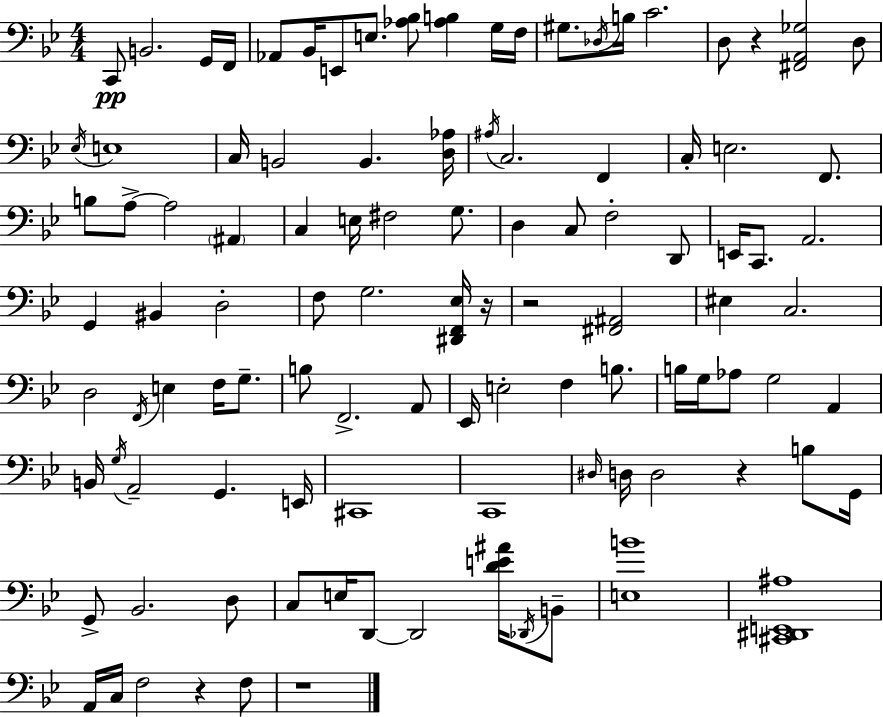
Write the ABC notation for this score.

X:1
T:
M:4/4
L:1/8
K:Bb clef=bass
!pp!C,, =B,,6 G,,/2 F,,/2 | _A,, B,,/2 =E,, =E,3/2 [_A,B,] [_A,=B,]2 G,/2 F,/2 | ^G,3/2 {/_D,/2} =B,/2 C6 | D, z2 [^F,,A,,_G,]4 D, |
{/E,/2} =E,8 | C,/2 =B,,4 =B,,3 [D,_A,]/2 | {/^A,/2} C,6 F,,2 | .C,/2 =E,6 F,,3/2 |
=B, !accent!A,- A,4 ^A,,2 | C,2 =E,/2 ^F,4 G,3/2 | D,2 C, .F,4 D,, | =E,,/2 C,,3/2 A,,6 |
G,,2 ^B,,2 .D,4 | F, G,6 [^D,,F,,E,]/2 z/2 | z4 [^F,,^A,,]4 | ^E,2 C,6 |
D,4 {/F,,/2} =E,2 F,/2 !tenuto!G,3/2 | =B, !accent!F,,6 A,, | E,,/2 .=E,4 F,2 =B,3/2 | =B,/2 G,/2 _A, G,4 =A,,2 |
=B,,/2 {/G,/2} !tenuto!A,,4 G,,3 =E,,/2 | ^C,,8 | C,,8 | {^D,/2} =D,/2 =D,4 z2 =B, G,,/2 |
!accent!G,, B,,6 D, | C, =E,/2 D,,- D,,4 [D=E^A]/2 {/_D,,/2} !tenuto!=B,, | [=E,=B]8 | [^C,,^D,,=E,,^A,]8 |
A,,/2 C,/2 F,4 z2 F, | z8 |]